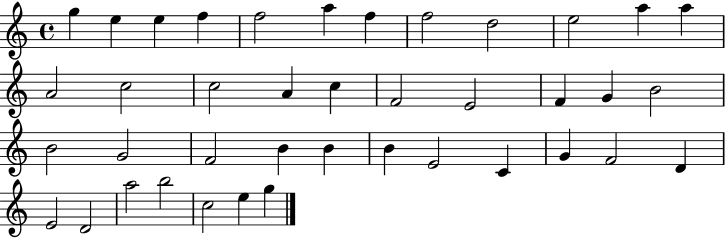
X:1
T:
M:C
L:1/8
K:C
g2 e2 e2 f2 | f4 a2 f2 | f4 d4 | e4 a2 a2 |
A4 c4 | c4 A2 c2 | F4 E4 | F2 G2 B4 |
B4 G4 | F4 B2 B2 | B2 E4 C2 | G2 F4 D2 |
E4 D4 | a4 b4 | c4 e2 g2 |]